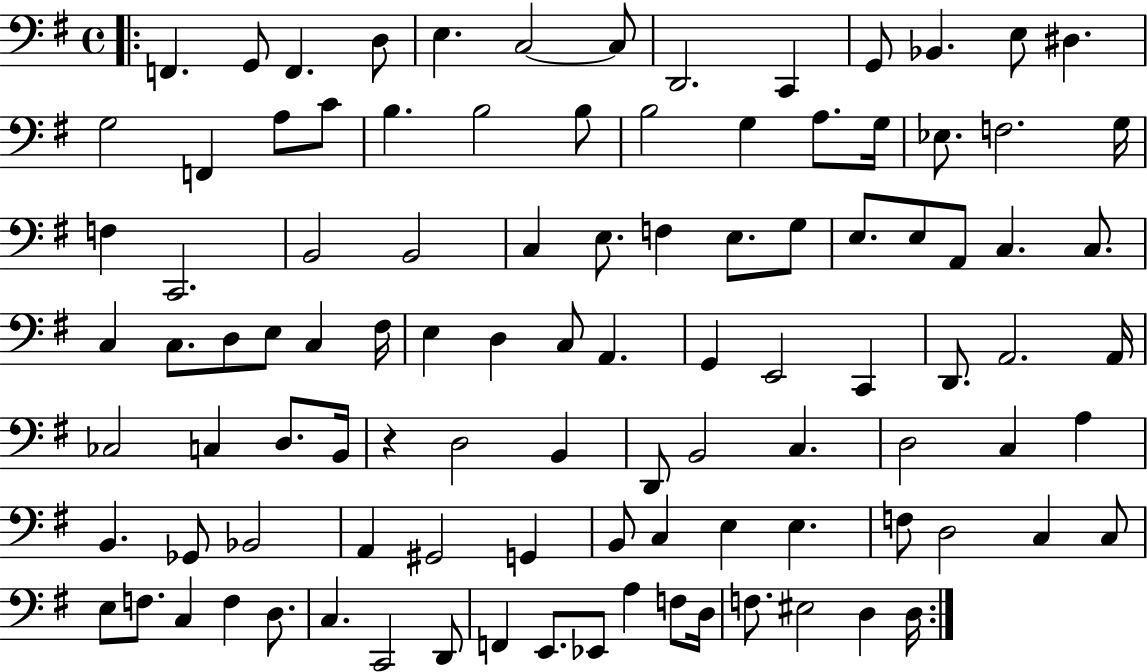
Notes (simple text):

F2/q. G2/e F2/q. D3/e E3/q. C3/h C3/e D2/h. C2/q G2/e Bb2/q. E3/e D#3/q. G3/h F2/q A3/e C4/e B3/q. B3/h B3/e B3/h G3/q A3/e. G3/s Eb3/e. F3/h. G3/s F3/q C2/h. B2/h B2/h C3/q E3/e. F3/q E3/e. G3/e E3/e. E3/e A2/e C3/q. C3/e. C3/q C3/e. D3/e E3/e C3/q F#3/s E3/q D3/q C3/e A2/q. G2/q E2/h C2/q D2/e. A2/h. A2/s Cb3/h C3/q D3/e. B2/s R/q D3/h B2/q D2/e B2/h C3/q. D3/h C3/q A3/q B2/q. Gb2/e Bb2/h A2/q G#2/h G2/q B2/e C3/q E3/q E3/q. F3/e D3/h C3/q C3/e E3/e F3/e. C3/q F3/q D3/e. C3/q. C2/h D2/e F2/q E2/e. Eb2/e A3/q F3/e D3/s F3/e. E#3/h D3/q D3/s